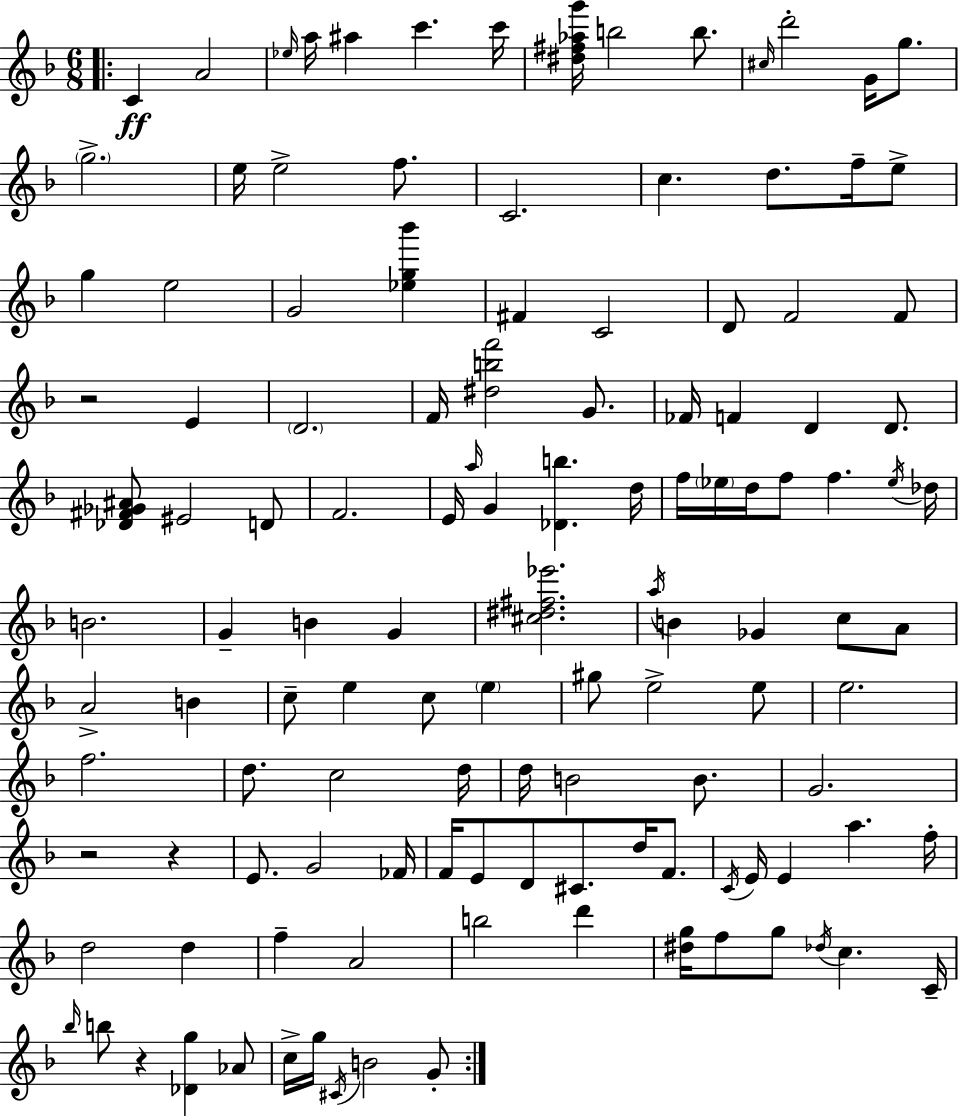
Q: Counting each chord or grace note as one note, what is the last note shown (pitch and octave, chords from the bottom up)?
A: G4